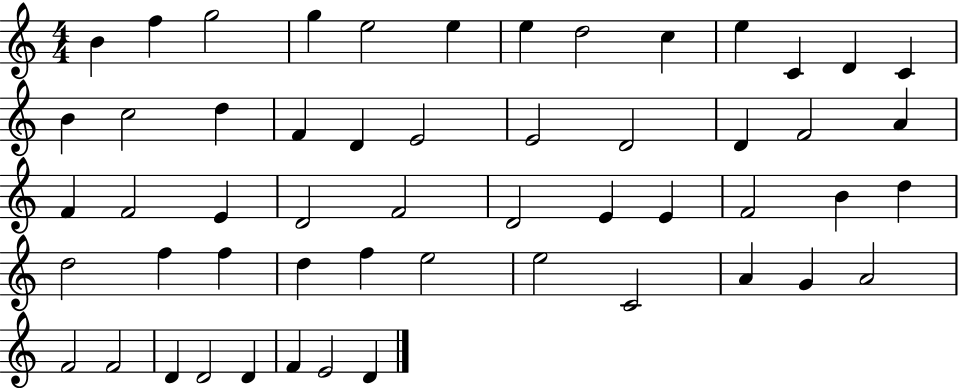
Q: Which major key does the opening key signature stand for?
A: C major